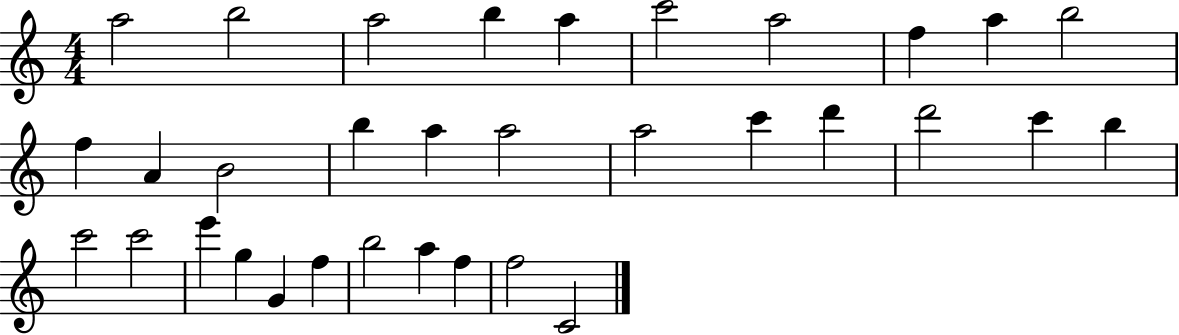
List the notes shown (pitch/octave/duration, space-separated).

A5/h B5/h A5/h B5/q A5/q C6/h A5/h F5/q A5/q B5/h F5/q A4/q B4/h B5/q A5/q A5/h A5/h C6/q D6/q D6/h C6/q B5/q C6/h C6/h E6/q G5/q G4/q F5/q B5/h A5/q F5/q F5/h C4/h